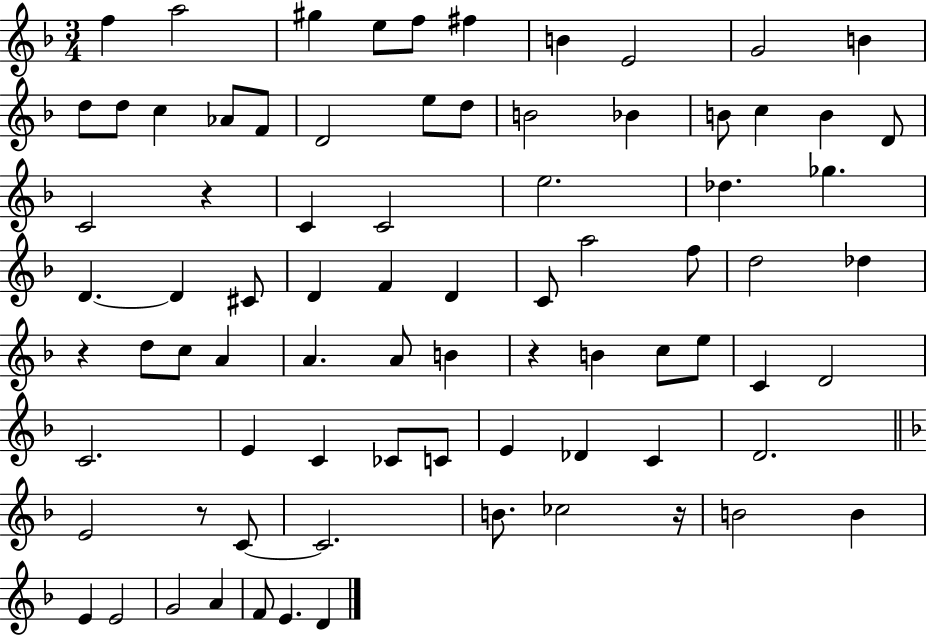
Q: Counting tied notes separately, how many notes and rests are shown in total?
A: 80